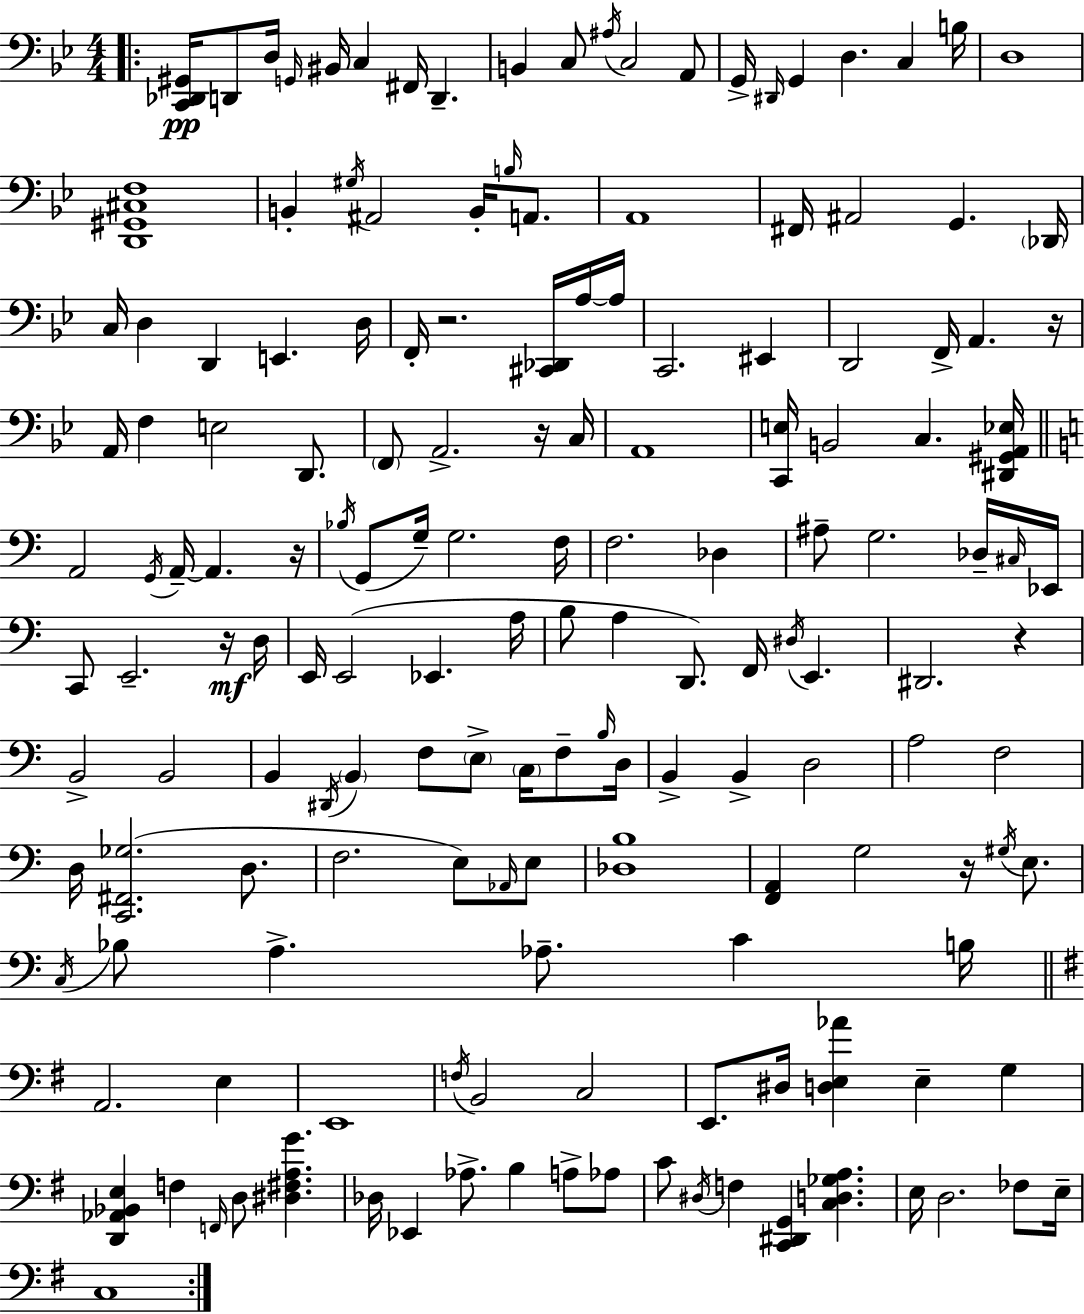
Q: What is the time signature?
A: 4/4